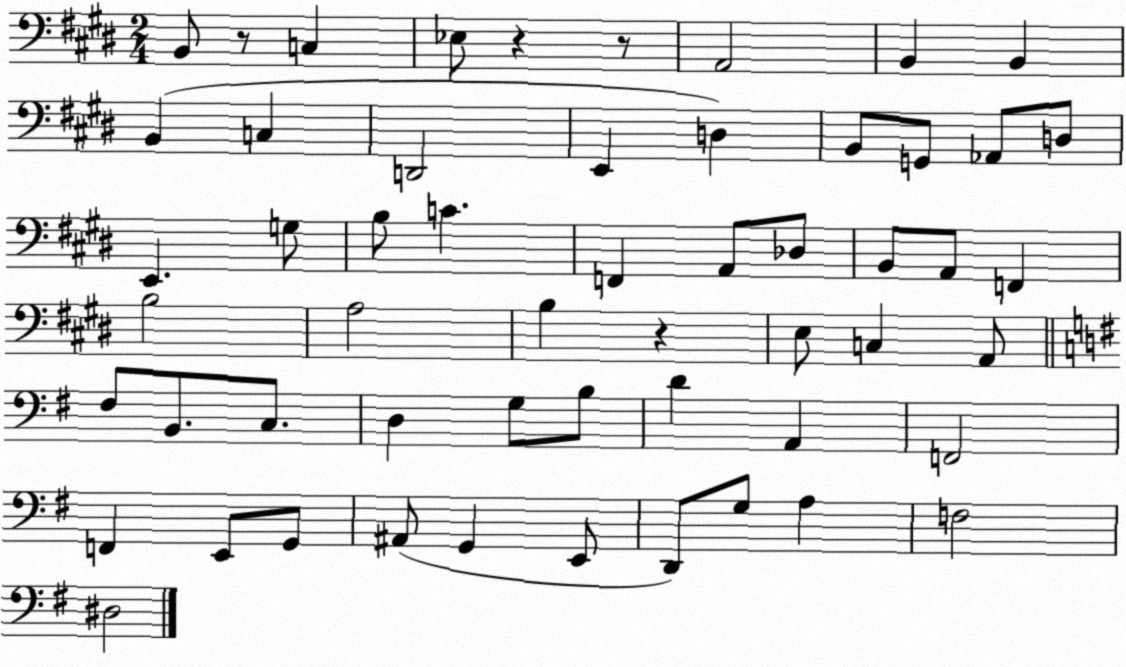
X:1
T:
M:2/4
L:1/8
K:E clef=bass
B,, z =C,2 | _E, z2 z | A,,4 | B,,2 B,,2 |
(B,,2 =C,2 | =D,,4 | E,,2 =D,2) | B,, =G,, _A,, =D, |
E,,3 =G, | B, =C3 | =F,,2 A,, _D, | B,, A,, =F,,2 |
B,4 | A,4 | B,2 z2 | E, =C,2 A,, ||
K:G clef=bass
F, B,,3/2 C,3/2 | D,2 G, B, | D2 A,,2 | =F,,4 |
=F,,2 E,, G,, | (^A,, G,,2 E,, | D,,) G, A,2 | =F,4 |
^D,4 |]